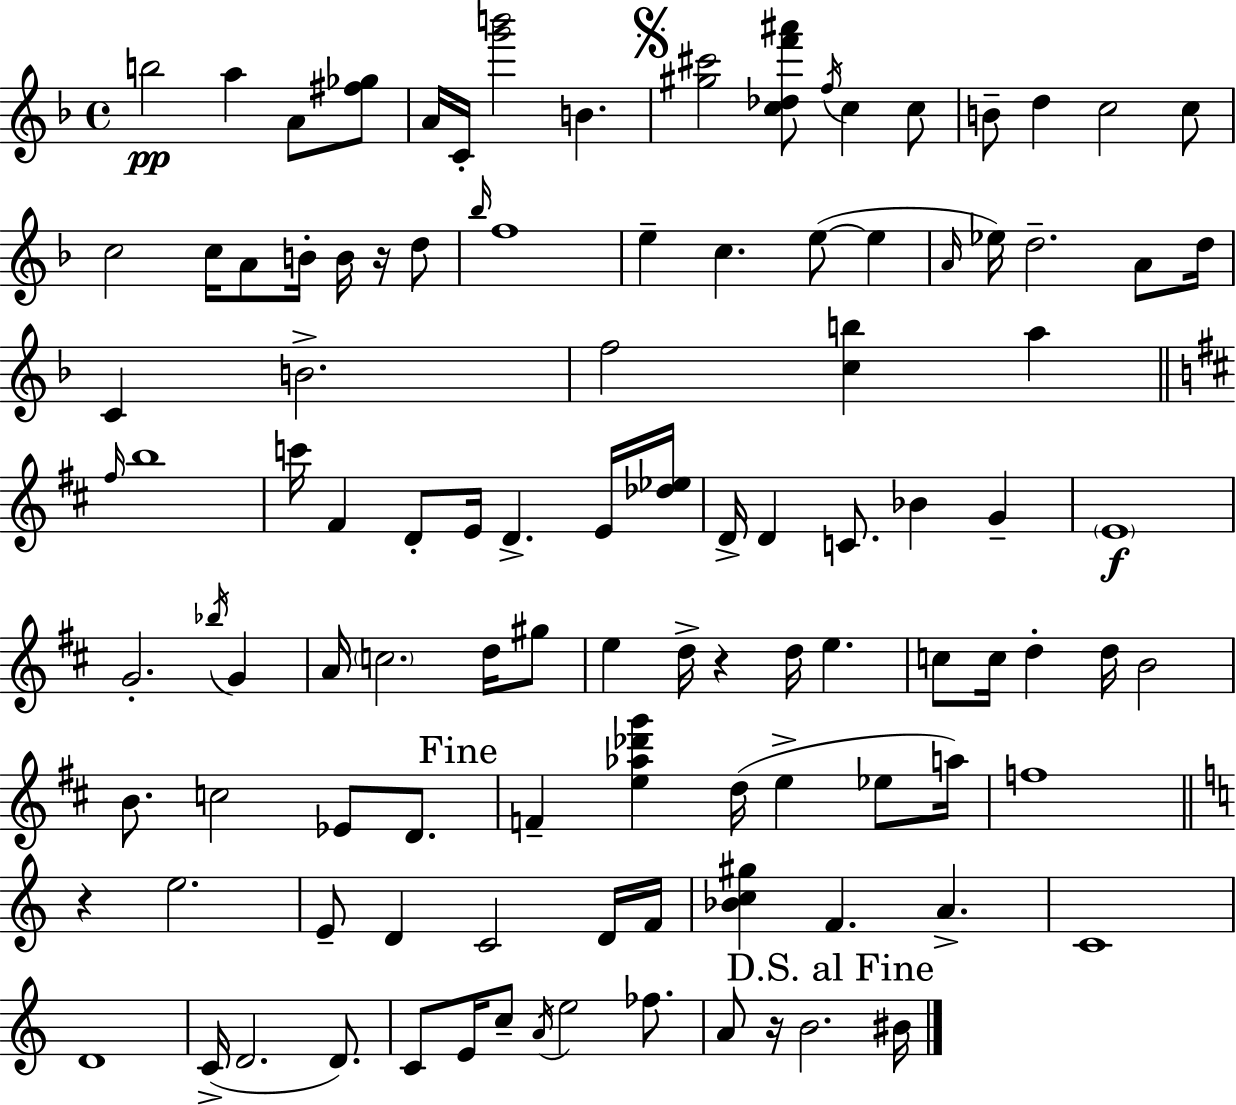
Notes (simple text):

B5/h A5/q A4/e [F#5,Gb5]/e A4/s C4/s [G6,B6]/h B4/q. [G#5,C#6]/h [C5,Db5,F6,A#6]/e {F5/s} C5/q C5/e B4/e D5/q C5/h C5/e C5/h C5/s A4/e B4/s B4/s R/s D5/e {Bb5/s} F5/w E5/q C5/q. E5/e E5/q {A4/s} Eb5/s D5/h. A4/e D5/s C4/q B4/h. F5/h [C5,B5]/q A5/q {F#5/s} B5/w C6/s F#4/q D4/e E4/s D4/q. E4/s [Db5,Eb5]/s D4/s D4/q C4/e. Bb4/q G4/q E4/w G4/h. {Bb5/s} G4/q A4/s C5/h. D5/s G#5/e E5/q D5/s R/q D5/s E5/q. C5/e C5/s D5/q D5/s B4/h B4/e. C5/h Eb4/e D4/e. F4/q [E5,Ab5,Db6,G6]/q D5/s E5/q Eb5/e A5/s F5/w R/q E5/h. E4/e D4/q C4/h D4/s F4/s [Bb4,C5,G#5]/q F4/q. A4/q. C4/w D4/w C4/s D4/h. D4/e. C4/e E4/s C5/e {A4/s} E5/h Fb5/e. A4/e R/s B4/h. B#4/s